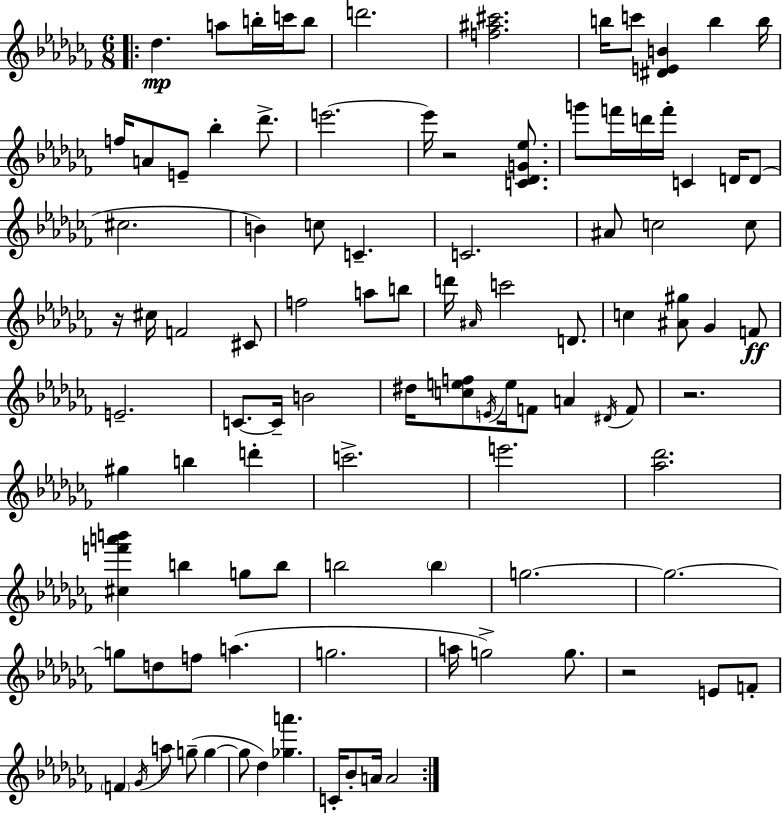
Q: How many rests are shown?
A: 4